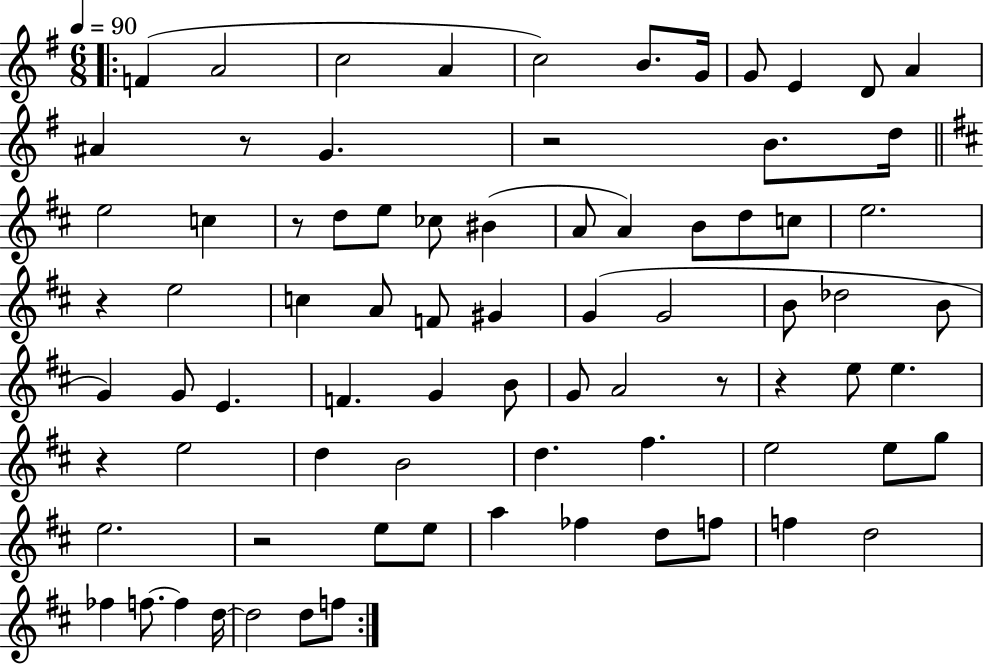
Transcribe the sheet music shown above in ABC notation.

X:1
T:
M:6/8
L:1/8
Q:1/4=90
K:G
|: (=F2 A4 | c4 A2 | c4) B3/2 G/2 | G E2 D A2 |
^A2 z G3 | z4 B3/2 d/2 ||
K:D
e4 =c2 | z d e _c (^B2 | A A2) B d =c | e6 |
z2 e4 | =c2 A =F ^G2 | (G2 G4 | B _d4 B |
G2) G E3 | =F3 G2 B | G A4 z | z2 e e3 |
z2 e4 | d2 B4 | d3 f3 | e4 e g |
e6 | z4 e e | a2 _f2 d =f | =f2 d4 |
_f2 =f3/2- =f2 d/2- | d4 d =f :|